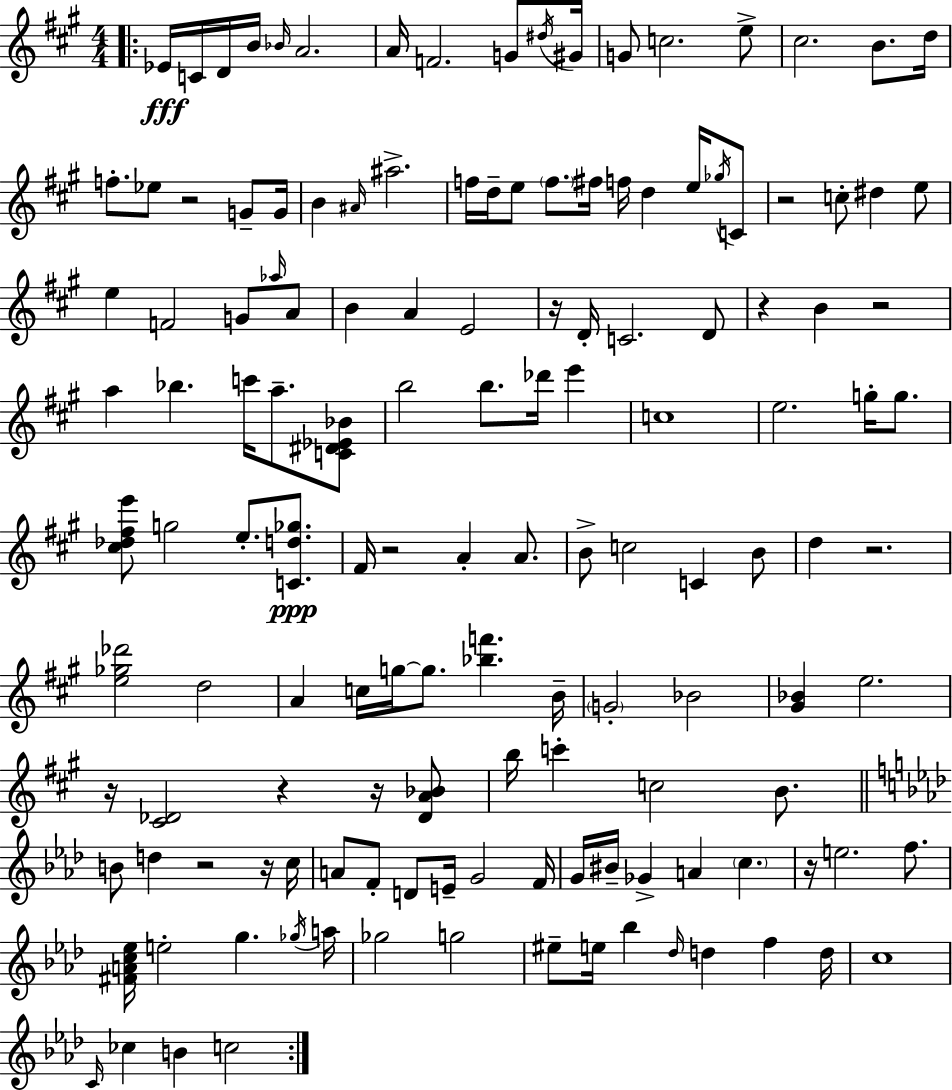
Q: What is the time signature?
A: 4/4